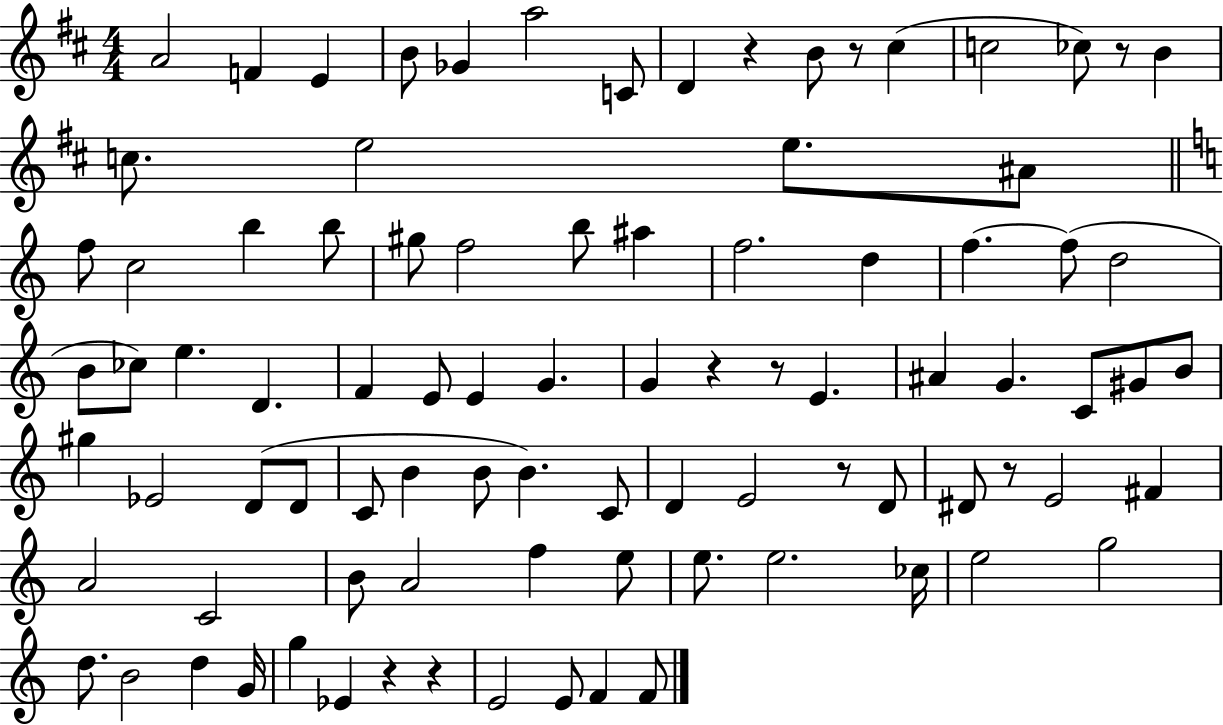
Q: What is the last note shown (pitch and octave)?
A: F4